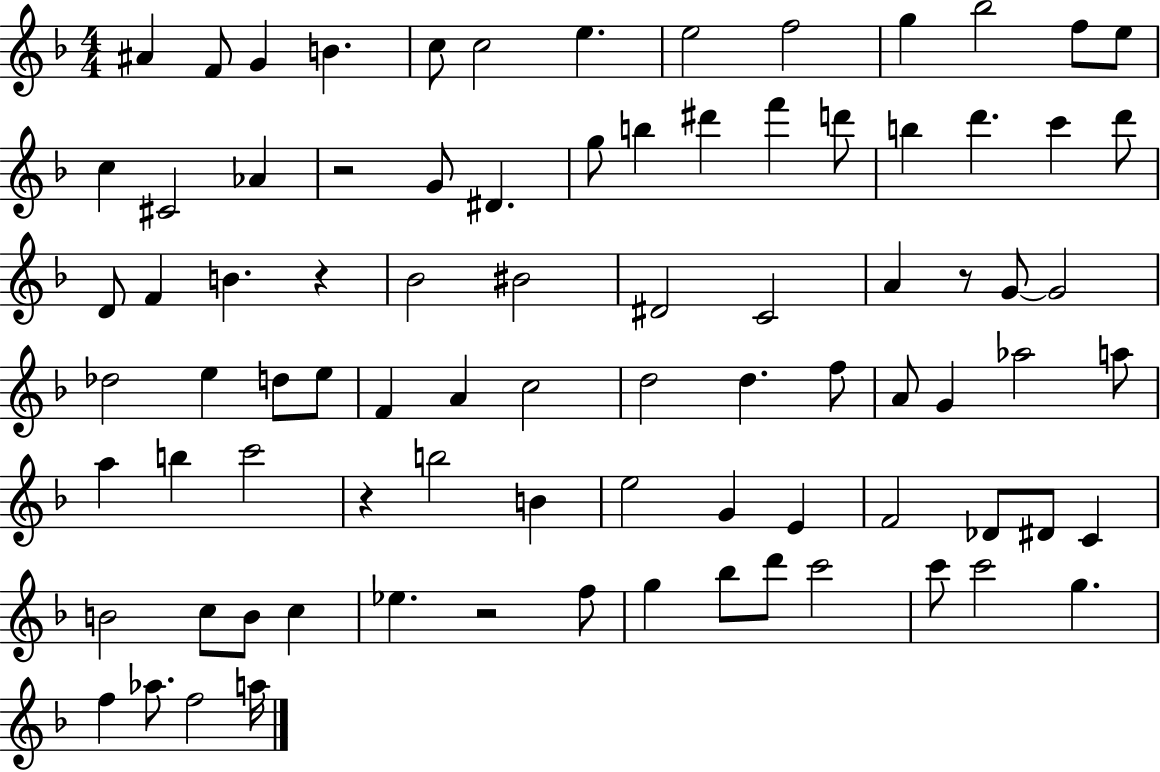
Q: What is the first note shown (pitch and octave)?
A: A#4